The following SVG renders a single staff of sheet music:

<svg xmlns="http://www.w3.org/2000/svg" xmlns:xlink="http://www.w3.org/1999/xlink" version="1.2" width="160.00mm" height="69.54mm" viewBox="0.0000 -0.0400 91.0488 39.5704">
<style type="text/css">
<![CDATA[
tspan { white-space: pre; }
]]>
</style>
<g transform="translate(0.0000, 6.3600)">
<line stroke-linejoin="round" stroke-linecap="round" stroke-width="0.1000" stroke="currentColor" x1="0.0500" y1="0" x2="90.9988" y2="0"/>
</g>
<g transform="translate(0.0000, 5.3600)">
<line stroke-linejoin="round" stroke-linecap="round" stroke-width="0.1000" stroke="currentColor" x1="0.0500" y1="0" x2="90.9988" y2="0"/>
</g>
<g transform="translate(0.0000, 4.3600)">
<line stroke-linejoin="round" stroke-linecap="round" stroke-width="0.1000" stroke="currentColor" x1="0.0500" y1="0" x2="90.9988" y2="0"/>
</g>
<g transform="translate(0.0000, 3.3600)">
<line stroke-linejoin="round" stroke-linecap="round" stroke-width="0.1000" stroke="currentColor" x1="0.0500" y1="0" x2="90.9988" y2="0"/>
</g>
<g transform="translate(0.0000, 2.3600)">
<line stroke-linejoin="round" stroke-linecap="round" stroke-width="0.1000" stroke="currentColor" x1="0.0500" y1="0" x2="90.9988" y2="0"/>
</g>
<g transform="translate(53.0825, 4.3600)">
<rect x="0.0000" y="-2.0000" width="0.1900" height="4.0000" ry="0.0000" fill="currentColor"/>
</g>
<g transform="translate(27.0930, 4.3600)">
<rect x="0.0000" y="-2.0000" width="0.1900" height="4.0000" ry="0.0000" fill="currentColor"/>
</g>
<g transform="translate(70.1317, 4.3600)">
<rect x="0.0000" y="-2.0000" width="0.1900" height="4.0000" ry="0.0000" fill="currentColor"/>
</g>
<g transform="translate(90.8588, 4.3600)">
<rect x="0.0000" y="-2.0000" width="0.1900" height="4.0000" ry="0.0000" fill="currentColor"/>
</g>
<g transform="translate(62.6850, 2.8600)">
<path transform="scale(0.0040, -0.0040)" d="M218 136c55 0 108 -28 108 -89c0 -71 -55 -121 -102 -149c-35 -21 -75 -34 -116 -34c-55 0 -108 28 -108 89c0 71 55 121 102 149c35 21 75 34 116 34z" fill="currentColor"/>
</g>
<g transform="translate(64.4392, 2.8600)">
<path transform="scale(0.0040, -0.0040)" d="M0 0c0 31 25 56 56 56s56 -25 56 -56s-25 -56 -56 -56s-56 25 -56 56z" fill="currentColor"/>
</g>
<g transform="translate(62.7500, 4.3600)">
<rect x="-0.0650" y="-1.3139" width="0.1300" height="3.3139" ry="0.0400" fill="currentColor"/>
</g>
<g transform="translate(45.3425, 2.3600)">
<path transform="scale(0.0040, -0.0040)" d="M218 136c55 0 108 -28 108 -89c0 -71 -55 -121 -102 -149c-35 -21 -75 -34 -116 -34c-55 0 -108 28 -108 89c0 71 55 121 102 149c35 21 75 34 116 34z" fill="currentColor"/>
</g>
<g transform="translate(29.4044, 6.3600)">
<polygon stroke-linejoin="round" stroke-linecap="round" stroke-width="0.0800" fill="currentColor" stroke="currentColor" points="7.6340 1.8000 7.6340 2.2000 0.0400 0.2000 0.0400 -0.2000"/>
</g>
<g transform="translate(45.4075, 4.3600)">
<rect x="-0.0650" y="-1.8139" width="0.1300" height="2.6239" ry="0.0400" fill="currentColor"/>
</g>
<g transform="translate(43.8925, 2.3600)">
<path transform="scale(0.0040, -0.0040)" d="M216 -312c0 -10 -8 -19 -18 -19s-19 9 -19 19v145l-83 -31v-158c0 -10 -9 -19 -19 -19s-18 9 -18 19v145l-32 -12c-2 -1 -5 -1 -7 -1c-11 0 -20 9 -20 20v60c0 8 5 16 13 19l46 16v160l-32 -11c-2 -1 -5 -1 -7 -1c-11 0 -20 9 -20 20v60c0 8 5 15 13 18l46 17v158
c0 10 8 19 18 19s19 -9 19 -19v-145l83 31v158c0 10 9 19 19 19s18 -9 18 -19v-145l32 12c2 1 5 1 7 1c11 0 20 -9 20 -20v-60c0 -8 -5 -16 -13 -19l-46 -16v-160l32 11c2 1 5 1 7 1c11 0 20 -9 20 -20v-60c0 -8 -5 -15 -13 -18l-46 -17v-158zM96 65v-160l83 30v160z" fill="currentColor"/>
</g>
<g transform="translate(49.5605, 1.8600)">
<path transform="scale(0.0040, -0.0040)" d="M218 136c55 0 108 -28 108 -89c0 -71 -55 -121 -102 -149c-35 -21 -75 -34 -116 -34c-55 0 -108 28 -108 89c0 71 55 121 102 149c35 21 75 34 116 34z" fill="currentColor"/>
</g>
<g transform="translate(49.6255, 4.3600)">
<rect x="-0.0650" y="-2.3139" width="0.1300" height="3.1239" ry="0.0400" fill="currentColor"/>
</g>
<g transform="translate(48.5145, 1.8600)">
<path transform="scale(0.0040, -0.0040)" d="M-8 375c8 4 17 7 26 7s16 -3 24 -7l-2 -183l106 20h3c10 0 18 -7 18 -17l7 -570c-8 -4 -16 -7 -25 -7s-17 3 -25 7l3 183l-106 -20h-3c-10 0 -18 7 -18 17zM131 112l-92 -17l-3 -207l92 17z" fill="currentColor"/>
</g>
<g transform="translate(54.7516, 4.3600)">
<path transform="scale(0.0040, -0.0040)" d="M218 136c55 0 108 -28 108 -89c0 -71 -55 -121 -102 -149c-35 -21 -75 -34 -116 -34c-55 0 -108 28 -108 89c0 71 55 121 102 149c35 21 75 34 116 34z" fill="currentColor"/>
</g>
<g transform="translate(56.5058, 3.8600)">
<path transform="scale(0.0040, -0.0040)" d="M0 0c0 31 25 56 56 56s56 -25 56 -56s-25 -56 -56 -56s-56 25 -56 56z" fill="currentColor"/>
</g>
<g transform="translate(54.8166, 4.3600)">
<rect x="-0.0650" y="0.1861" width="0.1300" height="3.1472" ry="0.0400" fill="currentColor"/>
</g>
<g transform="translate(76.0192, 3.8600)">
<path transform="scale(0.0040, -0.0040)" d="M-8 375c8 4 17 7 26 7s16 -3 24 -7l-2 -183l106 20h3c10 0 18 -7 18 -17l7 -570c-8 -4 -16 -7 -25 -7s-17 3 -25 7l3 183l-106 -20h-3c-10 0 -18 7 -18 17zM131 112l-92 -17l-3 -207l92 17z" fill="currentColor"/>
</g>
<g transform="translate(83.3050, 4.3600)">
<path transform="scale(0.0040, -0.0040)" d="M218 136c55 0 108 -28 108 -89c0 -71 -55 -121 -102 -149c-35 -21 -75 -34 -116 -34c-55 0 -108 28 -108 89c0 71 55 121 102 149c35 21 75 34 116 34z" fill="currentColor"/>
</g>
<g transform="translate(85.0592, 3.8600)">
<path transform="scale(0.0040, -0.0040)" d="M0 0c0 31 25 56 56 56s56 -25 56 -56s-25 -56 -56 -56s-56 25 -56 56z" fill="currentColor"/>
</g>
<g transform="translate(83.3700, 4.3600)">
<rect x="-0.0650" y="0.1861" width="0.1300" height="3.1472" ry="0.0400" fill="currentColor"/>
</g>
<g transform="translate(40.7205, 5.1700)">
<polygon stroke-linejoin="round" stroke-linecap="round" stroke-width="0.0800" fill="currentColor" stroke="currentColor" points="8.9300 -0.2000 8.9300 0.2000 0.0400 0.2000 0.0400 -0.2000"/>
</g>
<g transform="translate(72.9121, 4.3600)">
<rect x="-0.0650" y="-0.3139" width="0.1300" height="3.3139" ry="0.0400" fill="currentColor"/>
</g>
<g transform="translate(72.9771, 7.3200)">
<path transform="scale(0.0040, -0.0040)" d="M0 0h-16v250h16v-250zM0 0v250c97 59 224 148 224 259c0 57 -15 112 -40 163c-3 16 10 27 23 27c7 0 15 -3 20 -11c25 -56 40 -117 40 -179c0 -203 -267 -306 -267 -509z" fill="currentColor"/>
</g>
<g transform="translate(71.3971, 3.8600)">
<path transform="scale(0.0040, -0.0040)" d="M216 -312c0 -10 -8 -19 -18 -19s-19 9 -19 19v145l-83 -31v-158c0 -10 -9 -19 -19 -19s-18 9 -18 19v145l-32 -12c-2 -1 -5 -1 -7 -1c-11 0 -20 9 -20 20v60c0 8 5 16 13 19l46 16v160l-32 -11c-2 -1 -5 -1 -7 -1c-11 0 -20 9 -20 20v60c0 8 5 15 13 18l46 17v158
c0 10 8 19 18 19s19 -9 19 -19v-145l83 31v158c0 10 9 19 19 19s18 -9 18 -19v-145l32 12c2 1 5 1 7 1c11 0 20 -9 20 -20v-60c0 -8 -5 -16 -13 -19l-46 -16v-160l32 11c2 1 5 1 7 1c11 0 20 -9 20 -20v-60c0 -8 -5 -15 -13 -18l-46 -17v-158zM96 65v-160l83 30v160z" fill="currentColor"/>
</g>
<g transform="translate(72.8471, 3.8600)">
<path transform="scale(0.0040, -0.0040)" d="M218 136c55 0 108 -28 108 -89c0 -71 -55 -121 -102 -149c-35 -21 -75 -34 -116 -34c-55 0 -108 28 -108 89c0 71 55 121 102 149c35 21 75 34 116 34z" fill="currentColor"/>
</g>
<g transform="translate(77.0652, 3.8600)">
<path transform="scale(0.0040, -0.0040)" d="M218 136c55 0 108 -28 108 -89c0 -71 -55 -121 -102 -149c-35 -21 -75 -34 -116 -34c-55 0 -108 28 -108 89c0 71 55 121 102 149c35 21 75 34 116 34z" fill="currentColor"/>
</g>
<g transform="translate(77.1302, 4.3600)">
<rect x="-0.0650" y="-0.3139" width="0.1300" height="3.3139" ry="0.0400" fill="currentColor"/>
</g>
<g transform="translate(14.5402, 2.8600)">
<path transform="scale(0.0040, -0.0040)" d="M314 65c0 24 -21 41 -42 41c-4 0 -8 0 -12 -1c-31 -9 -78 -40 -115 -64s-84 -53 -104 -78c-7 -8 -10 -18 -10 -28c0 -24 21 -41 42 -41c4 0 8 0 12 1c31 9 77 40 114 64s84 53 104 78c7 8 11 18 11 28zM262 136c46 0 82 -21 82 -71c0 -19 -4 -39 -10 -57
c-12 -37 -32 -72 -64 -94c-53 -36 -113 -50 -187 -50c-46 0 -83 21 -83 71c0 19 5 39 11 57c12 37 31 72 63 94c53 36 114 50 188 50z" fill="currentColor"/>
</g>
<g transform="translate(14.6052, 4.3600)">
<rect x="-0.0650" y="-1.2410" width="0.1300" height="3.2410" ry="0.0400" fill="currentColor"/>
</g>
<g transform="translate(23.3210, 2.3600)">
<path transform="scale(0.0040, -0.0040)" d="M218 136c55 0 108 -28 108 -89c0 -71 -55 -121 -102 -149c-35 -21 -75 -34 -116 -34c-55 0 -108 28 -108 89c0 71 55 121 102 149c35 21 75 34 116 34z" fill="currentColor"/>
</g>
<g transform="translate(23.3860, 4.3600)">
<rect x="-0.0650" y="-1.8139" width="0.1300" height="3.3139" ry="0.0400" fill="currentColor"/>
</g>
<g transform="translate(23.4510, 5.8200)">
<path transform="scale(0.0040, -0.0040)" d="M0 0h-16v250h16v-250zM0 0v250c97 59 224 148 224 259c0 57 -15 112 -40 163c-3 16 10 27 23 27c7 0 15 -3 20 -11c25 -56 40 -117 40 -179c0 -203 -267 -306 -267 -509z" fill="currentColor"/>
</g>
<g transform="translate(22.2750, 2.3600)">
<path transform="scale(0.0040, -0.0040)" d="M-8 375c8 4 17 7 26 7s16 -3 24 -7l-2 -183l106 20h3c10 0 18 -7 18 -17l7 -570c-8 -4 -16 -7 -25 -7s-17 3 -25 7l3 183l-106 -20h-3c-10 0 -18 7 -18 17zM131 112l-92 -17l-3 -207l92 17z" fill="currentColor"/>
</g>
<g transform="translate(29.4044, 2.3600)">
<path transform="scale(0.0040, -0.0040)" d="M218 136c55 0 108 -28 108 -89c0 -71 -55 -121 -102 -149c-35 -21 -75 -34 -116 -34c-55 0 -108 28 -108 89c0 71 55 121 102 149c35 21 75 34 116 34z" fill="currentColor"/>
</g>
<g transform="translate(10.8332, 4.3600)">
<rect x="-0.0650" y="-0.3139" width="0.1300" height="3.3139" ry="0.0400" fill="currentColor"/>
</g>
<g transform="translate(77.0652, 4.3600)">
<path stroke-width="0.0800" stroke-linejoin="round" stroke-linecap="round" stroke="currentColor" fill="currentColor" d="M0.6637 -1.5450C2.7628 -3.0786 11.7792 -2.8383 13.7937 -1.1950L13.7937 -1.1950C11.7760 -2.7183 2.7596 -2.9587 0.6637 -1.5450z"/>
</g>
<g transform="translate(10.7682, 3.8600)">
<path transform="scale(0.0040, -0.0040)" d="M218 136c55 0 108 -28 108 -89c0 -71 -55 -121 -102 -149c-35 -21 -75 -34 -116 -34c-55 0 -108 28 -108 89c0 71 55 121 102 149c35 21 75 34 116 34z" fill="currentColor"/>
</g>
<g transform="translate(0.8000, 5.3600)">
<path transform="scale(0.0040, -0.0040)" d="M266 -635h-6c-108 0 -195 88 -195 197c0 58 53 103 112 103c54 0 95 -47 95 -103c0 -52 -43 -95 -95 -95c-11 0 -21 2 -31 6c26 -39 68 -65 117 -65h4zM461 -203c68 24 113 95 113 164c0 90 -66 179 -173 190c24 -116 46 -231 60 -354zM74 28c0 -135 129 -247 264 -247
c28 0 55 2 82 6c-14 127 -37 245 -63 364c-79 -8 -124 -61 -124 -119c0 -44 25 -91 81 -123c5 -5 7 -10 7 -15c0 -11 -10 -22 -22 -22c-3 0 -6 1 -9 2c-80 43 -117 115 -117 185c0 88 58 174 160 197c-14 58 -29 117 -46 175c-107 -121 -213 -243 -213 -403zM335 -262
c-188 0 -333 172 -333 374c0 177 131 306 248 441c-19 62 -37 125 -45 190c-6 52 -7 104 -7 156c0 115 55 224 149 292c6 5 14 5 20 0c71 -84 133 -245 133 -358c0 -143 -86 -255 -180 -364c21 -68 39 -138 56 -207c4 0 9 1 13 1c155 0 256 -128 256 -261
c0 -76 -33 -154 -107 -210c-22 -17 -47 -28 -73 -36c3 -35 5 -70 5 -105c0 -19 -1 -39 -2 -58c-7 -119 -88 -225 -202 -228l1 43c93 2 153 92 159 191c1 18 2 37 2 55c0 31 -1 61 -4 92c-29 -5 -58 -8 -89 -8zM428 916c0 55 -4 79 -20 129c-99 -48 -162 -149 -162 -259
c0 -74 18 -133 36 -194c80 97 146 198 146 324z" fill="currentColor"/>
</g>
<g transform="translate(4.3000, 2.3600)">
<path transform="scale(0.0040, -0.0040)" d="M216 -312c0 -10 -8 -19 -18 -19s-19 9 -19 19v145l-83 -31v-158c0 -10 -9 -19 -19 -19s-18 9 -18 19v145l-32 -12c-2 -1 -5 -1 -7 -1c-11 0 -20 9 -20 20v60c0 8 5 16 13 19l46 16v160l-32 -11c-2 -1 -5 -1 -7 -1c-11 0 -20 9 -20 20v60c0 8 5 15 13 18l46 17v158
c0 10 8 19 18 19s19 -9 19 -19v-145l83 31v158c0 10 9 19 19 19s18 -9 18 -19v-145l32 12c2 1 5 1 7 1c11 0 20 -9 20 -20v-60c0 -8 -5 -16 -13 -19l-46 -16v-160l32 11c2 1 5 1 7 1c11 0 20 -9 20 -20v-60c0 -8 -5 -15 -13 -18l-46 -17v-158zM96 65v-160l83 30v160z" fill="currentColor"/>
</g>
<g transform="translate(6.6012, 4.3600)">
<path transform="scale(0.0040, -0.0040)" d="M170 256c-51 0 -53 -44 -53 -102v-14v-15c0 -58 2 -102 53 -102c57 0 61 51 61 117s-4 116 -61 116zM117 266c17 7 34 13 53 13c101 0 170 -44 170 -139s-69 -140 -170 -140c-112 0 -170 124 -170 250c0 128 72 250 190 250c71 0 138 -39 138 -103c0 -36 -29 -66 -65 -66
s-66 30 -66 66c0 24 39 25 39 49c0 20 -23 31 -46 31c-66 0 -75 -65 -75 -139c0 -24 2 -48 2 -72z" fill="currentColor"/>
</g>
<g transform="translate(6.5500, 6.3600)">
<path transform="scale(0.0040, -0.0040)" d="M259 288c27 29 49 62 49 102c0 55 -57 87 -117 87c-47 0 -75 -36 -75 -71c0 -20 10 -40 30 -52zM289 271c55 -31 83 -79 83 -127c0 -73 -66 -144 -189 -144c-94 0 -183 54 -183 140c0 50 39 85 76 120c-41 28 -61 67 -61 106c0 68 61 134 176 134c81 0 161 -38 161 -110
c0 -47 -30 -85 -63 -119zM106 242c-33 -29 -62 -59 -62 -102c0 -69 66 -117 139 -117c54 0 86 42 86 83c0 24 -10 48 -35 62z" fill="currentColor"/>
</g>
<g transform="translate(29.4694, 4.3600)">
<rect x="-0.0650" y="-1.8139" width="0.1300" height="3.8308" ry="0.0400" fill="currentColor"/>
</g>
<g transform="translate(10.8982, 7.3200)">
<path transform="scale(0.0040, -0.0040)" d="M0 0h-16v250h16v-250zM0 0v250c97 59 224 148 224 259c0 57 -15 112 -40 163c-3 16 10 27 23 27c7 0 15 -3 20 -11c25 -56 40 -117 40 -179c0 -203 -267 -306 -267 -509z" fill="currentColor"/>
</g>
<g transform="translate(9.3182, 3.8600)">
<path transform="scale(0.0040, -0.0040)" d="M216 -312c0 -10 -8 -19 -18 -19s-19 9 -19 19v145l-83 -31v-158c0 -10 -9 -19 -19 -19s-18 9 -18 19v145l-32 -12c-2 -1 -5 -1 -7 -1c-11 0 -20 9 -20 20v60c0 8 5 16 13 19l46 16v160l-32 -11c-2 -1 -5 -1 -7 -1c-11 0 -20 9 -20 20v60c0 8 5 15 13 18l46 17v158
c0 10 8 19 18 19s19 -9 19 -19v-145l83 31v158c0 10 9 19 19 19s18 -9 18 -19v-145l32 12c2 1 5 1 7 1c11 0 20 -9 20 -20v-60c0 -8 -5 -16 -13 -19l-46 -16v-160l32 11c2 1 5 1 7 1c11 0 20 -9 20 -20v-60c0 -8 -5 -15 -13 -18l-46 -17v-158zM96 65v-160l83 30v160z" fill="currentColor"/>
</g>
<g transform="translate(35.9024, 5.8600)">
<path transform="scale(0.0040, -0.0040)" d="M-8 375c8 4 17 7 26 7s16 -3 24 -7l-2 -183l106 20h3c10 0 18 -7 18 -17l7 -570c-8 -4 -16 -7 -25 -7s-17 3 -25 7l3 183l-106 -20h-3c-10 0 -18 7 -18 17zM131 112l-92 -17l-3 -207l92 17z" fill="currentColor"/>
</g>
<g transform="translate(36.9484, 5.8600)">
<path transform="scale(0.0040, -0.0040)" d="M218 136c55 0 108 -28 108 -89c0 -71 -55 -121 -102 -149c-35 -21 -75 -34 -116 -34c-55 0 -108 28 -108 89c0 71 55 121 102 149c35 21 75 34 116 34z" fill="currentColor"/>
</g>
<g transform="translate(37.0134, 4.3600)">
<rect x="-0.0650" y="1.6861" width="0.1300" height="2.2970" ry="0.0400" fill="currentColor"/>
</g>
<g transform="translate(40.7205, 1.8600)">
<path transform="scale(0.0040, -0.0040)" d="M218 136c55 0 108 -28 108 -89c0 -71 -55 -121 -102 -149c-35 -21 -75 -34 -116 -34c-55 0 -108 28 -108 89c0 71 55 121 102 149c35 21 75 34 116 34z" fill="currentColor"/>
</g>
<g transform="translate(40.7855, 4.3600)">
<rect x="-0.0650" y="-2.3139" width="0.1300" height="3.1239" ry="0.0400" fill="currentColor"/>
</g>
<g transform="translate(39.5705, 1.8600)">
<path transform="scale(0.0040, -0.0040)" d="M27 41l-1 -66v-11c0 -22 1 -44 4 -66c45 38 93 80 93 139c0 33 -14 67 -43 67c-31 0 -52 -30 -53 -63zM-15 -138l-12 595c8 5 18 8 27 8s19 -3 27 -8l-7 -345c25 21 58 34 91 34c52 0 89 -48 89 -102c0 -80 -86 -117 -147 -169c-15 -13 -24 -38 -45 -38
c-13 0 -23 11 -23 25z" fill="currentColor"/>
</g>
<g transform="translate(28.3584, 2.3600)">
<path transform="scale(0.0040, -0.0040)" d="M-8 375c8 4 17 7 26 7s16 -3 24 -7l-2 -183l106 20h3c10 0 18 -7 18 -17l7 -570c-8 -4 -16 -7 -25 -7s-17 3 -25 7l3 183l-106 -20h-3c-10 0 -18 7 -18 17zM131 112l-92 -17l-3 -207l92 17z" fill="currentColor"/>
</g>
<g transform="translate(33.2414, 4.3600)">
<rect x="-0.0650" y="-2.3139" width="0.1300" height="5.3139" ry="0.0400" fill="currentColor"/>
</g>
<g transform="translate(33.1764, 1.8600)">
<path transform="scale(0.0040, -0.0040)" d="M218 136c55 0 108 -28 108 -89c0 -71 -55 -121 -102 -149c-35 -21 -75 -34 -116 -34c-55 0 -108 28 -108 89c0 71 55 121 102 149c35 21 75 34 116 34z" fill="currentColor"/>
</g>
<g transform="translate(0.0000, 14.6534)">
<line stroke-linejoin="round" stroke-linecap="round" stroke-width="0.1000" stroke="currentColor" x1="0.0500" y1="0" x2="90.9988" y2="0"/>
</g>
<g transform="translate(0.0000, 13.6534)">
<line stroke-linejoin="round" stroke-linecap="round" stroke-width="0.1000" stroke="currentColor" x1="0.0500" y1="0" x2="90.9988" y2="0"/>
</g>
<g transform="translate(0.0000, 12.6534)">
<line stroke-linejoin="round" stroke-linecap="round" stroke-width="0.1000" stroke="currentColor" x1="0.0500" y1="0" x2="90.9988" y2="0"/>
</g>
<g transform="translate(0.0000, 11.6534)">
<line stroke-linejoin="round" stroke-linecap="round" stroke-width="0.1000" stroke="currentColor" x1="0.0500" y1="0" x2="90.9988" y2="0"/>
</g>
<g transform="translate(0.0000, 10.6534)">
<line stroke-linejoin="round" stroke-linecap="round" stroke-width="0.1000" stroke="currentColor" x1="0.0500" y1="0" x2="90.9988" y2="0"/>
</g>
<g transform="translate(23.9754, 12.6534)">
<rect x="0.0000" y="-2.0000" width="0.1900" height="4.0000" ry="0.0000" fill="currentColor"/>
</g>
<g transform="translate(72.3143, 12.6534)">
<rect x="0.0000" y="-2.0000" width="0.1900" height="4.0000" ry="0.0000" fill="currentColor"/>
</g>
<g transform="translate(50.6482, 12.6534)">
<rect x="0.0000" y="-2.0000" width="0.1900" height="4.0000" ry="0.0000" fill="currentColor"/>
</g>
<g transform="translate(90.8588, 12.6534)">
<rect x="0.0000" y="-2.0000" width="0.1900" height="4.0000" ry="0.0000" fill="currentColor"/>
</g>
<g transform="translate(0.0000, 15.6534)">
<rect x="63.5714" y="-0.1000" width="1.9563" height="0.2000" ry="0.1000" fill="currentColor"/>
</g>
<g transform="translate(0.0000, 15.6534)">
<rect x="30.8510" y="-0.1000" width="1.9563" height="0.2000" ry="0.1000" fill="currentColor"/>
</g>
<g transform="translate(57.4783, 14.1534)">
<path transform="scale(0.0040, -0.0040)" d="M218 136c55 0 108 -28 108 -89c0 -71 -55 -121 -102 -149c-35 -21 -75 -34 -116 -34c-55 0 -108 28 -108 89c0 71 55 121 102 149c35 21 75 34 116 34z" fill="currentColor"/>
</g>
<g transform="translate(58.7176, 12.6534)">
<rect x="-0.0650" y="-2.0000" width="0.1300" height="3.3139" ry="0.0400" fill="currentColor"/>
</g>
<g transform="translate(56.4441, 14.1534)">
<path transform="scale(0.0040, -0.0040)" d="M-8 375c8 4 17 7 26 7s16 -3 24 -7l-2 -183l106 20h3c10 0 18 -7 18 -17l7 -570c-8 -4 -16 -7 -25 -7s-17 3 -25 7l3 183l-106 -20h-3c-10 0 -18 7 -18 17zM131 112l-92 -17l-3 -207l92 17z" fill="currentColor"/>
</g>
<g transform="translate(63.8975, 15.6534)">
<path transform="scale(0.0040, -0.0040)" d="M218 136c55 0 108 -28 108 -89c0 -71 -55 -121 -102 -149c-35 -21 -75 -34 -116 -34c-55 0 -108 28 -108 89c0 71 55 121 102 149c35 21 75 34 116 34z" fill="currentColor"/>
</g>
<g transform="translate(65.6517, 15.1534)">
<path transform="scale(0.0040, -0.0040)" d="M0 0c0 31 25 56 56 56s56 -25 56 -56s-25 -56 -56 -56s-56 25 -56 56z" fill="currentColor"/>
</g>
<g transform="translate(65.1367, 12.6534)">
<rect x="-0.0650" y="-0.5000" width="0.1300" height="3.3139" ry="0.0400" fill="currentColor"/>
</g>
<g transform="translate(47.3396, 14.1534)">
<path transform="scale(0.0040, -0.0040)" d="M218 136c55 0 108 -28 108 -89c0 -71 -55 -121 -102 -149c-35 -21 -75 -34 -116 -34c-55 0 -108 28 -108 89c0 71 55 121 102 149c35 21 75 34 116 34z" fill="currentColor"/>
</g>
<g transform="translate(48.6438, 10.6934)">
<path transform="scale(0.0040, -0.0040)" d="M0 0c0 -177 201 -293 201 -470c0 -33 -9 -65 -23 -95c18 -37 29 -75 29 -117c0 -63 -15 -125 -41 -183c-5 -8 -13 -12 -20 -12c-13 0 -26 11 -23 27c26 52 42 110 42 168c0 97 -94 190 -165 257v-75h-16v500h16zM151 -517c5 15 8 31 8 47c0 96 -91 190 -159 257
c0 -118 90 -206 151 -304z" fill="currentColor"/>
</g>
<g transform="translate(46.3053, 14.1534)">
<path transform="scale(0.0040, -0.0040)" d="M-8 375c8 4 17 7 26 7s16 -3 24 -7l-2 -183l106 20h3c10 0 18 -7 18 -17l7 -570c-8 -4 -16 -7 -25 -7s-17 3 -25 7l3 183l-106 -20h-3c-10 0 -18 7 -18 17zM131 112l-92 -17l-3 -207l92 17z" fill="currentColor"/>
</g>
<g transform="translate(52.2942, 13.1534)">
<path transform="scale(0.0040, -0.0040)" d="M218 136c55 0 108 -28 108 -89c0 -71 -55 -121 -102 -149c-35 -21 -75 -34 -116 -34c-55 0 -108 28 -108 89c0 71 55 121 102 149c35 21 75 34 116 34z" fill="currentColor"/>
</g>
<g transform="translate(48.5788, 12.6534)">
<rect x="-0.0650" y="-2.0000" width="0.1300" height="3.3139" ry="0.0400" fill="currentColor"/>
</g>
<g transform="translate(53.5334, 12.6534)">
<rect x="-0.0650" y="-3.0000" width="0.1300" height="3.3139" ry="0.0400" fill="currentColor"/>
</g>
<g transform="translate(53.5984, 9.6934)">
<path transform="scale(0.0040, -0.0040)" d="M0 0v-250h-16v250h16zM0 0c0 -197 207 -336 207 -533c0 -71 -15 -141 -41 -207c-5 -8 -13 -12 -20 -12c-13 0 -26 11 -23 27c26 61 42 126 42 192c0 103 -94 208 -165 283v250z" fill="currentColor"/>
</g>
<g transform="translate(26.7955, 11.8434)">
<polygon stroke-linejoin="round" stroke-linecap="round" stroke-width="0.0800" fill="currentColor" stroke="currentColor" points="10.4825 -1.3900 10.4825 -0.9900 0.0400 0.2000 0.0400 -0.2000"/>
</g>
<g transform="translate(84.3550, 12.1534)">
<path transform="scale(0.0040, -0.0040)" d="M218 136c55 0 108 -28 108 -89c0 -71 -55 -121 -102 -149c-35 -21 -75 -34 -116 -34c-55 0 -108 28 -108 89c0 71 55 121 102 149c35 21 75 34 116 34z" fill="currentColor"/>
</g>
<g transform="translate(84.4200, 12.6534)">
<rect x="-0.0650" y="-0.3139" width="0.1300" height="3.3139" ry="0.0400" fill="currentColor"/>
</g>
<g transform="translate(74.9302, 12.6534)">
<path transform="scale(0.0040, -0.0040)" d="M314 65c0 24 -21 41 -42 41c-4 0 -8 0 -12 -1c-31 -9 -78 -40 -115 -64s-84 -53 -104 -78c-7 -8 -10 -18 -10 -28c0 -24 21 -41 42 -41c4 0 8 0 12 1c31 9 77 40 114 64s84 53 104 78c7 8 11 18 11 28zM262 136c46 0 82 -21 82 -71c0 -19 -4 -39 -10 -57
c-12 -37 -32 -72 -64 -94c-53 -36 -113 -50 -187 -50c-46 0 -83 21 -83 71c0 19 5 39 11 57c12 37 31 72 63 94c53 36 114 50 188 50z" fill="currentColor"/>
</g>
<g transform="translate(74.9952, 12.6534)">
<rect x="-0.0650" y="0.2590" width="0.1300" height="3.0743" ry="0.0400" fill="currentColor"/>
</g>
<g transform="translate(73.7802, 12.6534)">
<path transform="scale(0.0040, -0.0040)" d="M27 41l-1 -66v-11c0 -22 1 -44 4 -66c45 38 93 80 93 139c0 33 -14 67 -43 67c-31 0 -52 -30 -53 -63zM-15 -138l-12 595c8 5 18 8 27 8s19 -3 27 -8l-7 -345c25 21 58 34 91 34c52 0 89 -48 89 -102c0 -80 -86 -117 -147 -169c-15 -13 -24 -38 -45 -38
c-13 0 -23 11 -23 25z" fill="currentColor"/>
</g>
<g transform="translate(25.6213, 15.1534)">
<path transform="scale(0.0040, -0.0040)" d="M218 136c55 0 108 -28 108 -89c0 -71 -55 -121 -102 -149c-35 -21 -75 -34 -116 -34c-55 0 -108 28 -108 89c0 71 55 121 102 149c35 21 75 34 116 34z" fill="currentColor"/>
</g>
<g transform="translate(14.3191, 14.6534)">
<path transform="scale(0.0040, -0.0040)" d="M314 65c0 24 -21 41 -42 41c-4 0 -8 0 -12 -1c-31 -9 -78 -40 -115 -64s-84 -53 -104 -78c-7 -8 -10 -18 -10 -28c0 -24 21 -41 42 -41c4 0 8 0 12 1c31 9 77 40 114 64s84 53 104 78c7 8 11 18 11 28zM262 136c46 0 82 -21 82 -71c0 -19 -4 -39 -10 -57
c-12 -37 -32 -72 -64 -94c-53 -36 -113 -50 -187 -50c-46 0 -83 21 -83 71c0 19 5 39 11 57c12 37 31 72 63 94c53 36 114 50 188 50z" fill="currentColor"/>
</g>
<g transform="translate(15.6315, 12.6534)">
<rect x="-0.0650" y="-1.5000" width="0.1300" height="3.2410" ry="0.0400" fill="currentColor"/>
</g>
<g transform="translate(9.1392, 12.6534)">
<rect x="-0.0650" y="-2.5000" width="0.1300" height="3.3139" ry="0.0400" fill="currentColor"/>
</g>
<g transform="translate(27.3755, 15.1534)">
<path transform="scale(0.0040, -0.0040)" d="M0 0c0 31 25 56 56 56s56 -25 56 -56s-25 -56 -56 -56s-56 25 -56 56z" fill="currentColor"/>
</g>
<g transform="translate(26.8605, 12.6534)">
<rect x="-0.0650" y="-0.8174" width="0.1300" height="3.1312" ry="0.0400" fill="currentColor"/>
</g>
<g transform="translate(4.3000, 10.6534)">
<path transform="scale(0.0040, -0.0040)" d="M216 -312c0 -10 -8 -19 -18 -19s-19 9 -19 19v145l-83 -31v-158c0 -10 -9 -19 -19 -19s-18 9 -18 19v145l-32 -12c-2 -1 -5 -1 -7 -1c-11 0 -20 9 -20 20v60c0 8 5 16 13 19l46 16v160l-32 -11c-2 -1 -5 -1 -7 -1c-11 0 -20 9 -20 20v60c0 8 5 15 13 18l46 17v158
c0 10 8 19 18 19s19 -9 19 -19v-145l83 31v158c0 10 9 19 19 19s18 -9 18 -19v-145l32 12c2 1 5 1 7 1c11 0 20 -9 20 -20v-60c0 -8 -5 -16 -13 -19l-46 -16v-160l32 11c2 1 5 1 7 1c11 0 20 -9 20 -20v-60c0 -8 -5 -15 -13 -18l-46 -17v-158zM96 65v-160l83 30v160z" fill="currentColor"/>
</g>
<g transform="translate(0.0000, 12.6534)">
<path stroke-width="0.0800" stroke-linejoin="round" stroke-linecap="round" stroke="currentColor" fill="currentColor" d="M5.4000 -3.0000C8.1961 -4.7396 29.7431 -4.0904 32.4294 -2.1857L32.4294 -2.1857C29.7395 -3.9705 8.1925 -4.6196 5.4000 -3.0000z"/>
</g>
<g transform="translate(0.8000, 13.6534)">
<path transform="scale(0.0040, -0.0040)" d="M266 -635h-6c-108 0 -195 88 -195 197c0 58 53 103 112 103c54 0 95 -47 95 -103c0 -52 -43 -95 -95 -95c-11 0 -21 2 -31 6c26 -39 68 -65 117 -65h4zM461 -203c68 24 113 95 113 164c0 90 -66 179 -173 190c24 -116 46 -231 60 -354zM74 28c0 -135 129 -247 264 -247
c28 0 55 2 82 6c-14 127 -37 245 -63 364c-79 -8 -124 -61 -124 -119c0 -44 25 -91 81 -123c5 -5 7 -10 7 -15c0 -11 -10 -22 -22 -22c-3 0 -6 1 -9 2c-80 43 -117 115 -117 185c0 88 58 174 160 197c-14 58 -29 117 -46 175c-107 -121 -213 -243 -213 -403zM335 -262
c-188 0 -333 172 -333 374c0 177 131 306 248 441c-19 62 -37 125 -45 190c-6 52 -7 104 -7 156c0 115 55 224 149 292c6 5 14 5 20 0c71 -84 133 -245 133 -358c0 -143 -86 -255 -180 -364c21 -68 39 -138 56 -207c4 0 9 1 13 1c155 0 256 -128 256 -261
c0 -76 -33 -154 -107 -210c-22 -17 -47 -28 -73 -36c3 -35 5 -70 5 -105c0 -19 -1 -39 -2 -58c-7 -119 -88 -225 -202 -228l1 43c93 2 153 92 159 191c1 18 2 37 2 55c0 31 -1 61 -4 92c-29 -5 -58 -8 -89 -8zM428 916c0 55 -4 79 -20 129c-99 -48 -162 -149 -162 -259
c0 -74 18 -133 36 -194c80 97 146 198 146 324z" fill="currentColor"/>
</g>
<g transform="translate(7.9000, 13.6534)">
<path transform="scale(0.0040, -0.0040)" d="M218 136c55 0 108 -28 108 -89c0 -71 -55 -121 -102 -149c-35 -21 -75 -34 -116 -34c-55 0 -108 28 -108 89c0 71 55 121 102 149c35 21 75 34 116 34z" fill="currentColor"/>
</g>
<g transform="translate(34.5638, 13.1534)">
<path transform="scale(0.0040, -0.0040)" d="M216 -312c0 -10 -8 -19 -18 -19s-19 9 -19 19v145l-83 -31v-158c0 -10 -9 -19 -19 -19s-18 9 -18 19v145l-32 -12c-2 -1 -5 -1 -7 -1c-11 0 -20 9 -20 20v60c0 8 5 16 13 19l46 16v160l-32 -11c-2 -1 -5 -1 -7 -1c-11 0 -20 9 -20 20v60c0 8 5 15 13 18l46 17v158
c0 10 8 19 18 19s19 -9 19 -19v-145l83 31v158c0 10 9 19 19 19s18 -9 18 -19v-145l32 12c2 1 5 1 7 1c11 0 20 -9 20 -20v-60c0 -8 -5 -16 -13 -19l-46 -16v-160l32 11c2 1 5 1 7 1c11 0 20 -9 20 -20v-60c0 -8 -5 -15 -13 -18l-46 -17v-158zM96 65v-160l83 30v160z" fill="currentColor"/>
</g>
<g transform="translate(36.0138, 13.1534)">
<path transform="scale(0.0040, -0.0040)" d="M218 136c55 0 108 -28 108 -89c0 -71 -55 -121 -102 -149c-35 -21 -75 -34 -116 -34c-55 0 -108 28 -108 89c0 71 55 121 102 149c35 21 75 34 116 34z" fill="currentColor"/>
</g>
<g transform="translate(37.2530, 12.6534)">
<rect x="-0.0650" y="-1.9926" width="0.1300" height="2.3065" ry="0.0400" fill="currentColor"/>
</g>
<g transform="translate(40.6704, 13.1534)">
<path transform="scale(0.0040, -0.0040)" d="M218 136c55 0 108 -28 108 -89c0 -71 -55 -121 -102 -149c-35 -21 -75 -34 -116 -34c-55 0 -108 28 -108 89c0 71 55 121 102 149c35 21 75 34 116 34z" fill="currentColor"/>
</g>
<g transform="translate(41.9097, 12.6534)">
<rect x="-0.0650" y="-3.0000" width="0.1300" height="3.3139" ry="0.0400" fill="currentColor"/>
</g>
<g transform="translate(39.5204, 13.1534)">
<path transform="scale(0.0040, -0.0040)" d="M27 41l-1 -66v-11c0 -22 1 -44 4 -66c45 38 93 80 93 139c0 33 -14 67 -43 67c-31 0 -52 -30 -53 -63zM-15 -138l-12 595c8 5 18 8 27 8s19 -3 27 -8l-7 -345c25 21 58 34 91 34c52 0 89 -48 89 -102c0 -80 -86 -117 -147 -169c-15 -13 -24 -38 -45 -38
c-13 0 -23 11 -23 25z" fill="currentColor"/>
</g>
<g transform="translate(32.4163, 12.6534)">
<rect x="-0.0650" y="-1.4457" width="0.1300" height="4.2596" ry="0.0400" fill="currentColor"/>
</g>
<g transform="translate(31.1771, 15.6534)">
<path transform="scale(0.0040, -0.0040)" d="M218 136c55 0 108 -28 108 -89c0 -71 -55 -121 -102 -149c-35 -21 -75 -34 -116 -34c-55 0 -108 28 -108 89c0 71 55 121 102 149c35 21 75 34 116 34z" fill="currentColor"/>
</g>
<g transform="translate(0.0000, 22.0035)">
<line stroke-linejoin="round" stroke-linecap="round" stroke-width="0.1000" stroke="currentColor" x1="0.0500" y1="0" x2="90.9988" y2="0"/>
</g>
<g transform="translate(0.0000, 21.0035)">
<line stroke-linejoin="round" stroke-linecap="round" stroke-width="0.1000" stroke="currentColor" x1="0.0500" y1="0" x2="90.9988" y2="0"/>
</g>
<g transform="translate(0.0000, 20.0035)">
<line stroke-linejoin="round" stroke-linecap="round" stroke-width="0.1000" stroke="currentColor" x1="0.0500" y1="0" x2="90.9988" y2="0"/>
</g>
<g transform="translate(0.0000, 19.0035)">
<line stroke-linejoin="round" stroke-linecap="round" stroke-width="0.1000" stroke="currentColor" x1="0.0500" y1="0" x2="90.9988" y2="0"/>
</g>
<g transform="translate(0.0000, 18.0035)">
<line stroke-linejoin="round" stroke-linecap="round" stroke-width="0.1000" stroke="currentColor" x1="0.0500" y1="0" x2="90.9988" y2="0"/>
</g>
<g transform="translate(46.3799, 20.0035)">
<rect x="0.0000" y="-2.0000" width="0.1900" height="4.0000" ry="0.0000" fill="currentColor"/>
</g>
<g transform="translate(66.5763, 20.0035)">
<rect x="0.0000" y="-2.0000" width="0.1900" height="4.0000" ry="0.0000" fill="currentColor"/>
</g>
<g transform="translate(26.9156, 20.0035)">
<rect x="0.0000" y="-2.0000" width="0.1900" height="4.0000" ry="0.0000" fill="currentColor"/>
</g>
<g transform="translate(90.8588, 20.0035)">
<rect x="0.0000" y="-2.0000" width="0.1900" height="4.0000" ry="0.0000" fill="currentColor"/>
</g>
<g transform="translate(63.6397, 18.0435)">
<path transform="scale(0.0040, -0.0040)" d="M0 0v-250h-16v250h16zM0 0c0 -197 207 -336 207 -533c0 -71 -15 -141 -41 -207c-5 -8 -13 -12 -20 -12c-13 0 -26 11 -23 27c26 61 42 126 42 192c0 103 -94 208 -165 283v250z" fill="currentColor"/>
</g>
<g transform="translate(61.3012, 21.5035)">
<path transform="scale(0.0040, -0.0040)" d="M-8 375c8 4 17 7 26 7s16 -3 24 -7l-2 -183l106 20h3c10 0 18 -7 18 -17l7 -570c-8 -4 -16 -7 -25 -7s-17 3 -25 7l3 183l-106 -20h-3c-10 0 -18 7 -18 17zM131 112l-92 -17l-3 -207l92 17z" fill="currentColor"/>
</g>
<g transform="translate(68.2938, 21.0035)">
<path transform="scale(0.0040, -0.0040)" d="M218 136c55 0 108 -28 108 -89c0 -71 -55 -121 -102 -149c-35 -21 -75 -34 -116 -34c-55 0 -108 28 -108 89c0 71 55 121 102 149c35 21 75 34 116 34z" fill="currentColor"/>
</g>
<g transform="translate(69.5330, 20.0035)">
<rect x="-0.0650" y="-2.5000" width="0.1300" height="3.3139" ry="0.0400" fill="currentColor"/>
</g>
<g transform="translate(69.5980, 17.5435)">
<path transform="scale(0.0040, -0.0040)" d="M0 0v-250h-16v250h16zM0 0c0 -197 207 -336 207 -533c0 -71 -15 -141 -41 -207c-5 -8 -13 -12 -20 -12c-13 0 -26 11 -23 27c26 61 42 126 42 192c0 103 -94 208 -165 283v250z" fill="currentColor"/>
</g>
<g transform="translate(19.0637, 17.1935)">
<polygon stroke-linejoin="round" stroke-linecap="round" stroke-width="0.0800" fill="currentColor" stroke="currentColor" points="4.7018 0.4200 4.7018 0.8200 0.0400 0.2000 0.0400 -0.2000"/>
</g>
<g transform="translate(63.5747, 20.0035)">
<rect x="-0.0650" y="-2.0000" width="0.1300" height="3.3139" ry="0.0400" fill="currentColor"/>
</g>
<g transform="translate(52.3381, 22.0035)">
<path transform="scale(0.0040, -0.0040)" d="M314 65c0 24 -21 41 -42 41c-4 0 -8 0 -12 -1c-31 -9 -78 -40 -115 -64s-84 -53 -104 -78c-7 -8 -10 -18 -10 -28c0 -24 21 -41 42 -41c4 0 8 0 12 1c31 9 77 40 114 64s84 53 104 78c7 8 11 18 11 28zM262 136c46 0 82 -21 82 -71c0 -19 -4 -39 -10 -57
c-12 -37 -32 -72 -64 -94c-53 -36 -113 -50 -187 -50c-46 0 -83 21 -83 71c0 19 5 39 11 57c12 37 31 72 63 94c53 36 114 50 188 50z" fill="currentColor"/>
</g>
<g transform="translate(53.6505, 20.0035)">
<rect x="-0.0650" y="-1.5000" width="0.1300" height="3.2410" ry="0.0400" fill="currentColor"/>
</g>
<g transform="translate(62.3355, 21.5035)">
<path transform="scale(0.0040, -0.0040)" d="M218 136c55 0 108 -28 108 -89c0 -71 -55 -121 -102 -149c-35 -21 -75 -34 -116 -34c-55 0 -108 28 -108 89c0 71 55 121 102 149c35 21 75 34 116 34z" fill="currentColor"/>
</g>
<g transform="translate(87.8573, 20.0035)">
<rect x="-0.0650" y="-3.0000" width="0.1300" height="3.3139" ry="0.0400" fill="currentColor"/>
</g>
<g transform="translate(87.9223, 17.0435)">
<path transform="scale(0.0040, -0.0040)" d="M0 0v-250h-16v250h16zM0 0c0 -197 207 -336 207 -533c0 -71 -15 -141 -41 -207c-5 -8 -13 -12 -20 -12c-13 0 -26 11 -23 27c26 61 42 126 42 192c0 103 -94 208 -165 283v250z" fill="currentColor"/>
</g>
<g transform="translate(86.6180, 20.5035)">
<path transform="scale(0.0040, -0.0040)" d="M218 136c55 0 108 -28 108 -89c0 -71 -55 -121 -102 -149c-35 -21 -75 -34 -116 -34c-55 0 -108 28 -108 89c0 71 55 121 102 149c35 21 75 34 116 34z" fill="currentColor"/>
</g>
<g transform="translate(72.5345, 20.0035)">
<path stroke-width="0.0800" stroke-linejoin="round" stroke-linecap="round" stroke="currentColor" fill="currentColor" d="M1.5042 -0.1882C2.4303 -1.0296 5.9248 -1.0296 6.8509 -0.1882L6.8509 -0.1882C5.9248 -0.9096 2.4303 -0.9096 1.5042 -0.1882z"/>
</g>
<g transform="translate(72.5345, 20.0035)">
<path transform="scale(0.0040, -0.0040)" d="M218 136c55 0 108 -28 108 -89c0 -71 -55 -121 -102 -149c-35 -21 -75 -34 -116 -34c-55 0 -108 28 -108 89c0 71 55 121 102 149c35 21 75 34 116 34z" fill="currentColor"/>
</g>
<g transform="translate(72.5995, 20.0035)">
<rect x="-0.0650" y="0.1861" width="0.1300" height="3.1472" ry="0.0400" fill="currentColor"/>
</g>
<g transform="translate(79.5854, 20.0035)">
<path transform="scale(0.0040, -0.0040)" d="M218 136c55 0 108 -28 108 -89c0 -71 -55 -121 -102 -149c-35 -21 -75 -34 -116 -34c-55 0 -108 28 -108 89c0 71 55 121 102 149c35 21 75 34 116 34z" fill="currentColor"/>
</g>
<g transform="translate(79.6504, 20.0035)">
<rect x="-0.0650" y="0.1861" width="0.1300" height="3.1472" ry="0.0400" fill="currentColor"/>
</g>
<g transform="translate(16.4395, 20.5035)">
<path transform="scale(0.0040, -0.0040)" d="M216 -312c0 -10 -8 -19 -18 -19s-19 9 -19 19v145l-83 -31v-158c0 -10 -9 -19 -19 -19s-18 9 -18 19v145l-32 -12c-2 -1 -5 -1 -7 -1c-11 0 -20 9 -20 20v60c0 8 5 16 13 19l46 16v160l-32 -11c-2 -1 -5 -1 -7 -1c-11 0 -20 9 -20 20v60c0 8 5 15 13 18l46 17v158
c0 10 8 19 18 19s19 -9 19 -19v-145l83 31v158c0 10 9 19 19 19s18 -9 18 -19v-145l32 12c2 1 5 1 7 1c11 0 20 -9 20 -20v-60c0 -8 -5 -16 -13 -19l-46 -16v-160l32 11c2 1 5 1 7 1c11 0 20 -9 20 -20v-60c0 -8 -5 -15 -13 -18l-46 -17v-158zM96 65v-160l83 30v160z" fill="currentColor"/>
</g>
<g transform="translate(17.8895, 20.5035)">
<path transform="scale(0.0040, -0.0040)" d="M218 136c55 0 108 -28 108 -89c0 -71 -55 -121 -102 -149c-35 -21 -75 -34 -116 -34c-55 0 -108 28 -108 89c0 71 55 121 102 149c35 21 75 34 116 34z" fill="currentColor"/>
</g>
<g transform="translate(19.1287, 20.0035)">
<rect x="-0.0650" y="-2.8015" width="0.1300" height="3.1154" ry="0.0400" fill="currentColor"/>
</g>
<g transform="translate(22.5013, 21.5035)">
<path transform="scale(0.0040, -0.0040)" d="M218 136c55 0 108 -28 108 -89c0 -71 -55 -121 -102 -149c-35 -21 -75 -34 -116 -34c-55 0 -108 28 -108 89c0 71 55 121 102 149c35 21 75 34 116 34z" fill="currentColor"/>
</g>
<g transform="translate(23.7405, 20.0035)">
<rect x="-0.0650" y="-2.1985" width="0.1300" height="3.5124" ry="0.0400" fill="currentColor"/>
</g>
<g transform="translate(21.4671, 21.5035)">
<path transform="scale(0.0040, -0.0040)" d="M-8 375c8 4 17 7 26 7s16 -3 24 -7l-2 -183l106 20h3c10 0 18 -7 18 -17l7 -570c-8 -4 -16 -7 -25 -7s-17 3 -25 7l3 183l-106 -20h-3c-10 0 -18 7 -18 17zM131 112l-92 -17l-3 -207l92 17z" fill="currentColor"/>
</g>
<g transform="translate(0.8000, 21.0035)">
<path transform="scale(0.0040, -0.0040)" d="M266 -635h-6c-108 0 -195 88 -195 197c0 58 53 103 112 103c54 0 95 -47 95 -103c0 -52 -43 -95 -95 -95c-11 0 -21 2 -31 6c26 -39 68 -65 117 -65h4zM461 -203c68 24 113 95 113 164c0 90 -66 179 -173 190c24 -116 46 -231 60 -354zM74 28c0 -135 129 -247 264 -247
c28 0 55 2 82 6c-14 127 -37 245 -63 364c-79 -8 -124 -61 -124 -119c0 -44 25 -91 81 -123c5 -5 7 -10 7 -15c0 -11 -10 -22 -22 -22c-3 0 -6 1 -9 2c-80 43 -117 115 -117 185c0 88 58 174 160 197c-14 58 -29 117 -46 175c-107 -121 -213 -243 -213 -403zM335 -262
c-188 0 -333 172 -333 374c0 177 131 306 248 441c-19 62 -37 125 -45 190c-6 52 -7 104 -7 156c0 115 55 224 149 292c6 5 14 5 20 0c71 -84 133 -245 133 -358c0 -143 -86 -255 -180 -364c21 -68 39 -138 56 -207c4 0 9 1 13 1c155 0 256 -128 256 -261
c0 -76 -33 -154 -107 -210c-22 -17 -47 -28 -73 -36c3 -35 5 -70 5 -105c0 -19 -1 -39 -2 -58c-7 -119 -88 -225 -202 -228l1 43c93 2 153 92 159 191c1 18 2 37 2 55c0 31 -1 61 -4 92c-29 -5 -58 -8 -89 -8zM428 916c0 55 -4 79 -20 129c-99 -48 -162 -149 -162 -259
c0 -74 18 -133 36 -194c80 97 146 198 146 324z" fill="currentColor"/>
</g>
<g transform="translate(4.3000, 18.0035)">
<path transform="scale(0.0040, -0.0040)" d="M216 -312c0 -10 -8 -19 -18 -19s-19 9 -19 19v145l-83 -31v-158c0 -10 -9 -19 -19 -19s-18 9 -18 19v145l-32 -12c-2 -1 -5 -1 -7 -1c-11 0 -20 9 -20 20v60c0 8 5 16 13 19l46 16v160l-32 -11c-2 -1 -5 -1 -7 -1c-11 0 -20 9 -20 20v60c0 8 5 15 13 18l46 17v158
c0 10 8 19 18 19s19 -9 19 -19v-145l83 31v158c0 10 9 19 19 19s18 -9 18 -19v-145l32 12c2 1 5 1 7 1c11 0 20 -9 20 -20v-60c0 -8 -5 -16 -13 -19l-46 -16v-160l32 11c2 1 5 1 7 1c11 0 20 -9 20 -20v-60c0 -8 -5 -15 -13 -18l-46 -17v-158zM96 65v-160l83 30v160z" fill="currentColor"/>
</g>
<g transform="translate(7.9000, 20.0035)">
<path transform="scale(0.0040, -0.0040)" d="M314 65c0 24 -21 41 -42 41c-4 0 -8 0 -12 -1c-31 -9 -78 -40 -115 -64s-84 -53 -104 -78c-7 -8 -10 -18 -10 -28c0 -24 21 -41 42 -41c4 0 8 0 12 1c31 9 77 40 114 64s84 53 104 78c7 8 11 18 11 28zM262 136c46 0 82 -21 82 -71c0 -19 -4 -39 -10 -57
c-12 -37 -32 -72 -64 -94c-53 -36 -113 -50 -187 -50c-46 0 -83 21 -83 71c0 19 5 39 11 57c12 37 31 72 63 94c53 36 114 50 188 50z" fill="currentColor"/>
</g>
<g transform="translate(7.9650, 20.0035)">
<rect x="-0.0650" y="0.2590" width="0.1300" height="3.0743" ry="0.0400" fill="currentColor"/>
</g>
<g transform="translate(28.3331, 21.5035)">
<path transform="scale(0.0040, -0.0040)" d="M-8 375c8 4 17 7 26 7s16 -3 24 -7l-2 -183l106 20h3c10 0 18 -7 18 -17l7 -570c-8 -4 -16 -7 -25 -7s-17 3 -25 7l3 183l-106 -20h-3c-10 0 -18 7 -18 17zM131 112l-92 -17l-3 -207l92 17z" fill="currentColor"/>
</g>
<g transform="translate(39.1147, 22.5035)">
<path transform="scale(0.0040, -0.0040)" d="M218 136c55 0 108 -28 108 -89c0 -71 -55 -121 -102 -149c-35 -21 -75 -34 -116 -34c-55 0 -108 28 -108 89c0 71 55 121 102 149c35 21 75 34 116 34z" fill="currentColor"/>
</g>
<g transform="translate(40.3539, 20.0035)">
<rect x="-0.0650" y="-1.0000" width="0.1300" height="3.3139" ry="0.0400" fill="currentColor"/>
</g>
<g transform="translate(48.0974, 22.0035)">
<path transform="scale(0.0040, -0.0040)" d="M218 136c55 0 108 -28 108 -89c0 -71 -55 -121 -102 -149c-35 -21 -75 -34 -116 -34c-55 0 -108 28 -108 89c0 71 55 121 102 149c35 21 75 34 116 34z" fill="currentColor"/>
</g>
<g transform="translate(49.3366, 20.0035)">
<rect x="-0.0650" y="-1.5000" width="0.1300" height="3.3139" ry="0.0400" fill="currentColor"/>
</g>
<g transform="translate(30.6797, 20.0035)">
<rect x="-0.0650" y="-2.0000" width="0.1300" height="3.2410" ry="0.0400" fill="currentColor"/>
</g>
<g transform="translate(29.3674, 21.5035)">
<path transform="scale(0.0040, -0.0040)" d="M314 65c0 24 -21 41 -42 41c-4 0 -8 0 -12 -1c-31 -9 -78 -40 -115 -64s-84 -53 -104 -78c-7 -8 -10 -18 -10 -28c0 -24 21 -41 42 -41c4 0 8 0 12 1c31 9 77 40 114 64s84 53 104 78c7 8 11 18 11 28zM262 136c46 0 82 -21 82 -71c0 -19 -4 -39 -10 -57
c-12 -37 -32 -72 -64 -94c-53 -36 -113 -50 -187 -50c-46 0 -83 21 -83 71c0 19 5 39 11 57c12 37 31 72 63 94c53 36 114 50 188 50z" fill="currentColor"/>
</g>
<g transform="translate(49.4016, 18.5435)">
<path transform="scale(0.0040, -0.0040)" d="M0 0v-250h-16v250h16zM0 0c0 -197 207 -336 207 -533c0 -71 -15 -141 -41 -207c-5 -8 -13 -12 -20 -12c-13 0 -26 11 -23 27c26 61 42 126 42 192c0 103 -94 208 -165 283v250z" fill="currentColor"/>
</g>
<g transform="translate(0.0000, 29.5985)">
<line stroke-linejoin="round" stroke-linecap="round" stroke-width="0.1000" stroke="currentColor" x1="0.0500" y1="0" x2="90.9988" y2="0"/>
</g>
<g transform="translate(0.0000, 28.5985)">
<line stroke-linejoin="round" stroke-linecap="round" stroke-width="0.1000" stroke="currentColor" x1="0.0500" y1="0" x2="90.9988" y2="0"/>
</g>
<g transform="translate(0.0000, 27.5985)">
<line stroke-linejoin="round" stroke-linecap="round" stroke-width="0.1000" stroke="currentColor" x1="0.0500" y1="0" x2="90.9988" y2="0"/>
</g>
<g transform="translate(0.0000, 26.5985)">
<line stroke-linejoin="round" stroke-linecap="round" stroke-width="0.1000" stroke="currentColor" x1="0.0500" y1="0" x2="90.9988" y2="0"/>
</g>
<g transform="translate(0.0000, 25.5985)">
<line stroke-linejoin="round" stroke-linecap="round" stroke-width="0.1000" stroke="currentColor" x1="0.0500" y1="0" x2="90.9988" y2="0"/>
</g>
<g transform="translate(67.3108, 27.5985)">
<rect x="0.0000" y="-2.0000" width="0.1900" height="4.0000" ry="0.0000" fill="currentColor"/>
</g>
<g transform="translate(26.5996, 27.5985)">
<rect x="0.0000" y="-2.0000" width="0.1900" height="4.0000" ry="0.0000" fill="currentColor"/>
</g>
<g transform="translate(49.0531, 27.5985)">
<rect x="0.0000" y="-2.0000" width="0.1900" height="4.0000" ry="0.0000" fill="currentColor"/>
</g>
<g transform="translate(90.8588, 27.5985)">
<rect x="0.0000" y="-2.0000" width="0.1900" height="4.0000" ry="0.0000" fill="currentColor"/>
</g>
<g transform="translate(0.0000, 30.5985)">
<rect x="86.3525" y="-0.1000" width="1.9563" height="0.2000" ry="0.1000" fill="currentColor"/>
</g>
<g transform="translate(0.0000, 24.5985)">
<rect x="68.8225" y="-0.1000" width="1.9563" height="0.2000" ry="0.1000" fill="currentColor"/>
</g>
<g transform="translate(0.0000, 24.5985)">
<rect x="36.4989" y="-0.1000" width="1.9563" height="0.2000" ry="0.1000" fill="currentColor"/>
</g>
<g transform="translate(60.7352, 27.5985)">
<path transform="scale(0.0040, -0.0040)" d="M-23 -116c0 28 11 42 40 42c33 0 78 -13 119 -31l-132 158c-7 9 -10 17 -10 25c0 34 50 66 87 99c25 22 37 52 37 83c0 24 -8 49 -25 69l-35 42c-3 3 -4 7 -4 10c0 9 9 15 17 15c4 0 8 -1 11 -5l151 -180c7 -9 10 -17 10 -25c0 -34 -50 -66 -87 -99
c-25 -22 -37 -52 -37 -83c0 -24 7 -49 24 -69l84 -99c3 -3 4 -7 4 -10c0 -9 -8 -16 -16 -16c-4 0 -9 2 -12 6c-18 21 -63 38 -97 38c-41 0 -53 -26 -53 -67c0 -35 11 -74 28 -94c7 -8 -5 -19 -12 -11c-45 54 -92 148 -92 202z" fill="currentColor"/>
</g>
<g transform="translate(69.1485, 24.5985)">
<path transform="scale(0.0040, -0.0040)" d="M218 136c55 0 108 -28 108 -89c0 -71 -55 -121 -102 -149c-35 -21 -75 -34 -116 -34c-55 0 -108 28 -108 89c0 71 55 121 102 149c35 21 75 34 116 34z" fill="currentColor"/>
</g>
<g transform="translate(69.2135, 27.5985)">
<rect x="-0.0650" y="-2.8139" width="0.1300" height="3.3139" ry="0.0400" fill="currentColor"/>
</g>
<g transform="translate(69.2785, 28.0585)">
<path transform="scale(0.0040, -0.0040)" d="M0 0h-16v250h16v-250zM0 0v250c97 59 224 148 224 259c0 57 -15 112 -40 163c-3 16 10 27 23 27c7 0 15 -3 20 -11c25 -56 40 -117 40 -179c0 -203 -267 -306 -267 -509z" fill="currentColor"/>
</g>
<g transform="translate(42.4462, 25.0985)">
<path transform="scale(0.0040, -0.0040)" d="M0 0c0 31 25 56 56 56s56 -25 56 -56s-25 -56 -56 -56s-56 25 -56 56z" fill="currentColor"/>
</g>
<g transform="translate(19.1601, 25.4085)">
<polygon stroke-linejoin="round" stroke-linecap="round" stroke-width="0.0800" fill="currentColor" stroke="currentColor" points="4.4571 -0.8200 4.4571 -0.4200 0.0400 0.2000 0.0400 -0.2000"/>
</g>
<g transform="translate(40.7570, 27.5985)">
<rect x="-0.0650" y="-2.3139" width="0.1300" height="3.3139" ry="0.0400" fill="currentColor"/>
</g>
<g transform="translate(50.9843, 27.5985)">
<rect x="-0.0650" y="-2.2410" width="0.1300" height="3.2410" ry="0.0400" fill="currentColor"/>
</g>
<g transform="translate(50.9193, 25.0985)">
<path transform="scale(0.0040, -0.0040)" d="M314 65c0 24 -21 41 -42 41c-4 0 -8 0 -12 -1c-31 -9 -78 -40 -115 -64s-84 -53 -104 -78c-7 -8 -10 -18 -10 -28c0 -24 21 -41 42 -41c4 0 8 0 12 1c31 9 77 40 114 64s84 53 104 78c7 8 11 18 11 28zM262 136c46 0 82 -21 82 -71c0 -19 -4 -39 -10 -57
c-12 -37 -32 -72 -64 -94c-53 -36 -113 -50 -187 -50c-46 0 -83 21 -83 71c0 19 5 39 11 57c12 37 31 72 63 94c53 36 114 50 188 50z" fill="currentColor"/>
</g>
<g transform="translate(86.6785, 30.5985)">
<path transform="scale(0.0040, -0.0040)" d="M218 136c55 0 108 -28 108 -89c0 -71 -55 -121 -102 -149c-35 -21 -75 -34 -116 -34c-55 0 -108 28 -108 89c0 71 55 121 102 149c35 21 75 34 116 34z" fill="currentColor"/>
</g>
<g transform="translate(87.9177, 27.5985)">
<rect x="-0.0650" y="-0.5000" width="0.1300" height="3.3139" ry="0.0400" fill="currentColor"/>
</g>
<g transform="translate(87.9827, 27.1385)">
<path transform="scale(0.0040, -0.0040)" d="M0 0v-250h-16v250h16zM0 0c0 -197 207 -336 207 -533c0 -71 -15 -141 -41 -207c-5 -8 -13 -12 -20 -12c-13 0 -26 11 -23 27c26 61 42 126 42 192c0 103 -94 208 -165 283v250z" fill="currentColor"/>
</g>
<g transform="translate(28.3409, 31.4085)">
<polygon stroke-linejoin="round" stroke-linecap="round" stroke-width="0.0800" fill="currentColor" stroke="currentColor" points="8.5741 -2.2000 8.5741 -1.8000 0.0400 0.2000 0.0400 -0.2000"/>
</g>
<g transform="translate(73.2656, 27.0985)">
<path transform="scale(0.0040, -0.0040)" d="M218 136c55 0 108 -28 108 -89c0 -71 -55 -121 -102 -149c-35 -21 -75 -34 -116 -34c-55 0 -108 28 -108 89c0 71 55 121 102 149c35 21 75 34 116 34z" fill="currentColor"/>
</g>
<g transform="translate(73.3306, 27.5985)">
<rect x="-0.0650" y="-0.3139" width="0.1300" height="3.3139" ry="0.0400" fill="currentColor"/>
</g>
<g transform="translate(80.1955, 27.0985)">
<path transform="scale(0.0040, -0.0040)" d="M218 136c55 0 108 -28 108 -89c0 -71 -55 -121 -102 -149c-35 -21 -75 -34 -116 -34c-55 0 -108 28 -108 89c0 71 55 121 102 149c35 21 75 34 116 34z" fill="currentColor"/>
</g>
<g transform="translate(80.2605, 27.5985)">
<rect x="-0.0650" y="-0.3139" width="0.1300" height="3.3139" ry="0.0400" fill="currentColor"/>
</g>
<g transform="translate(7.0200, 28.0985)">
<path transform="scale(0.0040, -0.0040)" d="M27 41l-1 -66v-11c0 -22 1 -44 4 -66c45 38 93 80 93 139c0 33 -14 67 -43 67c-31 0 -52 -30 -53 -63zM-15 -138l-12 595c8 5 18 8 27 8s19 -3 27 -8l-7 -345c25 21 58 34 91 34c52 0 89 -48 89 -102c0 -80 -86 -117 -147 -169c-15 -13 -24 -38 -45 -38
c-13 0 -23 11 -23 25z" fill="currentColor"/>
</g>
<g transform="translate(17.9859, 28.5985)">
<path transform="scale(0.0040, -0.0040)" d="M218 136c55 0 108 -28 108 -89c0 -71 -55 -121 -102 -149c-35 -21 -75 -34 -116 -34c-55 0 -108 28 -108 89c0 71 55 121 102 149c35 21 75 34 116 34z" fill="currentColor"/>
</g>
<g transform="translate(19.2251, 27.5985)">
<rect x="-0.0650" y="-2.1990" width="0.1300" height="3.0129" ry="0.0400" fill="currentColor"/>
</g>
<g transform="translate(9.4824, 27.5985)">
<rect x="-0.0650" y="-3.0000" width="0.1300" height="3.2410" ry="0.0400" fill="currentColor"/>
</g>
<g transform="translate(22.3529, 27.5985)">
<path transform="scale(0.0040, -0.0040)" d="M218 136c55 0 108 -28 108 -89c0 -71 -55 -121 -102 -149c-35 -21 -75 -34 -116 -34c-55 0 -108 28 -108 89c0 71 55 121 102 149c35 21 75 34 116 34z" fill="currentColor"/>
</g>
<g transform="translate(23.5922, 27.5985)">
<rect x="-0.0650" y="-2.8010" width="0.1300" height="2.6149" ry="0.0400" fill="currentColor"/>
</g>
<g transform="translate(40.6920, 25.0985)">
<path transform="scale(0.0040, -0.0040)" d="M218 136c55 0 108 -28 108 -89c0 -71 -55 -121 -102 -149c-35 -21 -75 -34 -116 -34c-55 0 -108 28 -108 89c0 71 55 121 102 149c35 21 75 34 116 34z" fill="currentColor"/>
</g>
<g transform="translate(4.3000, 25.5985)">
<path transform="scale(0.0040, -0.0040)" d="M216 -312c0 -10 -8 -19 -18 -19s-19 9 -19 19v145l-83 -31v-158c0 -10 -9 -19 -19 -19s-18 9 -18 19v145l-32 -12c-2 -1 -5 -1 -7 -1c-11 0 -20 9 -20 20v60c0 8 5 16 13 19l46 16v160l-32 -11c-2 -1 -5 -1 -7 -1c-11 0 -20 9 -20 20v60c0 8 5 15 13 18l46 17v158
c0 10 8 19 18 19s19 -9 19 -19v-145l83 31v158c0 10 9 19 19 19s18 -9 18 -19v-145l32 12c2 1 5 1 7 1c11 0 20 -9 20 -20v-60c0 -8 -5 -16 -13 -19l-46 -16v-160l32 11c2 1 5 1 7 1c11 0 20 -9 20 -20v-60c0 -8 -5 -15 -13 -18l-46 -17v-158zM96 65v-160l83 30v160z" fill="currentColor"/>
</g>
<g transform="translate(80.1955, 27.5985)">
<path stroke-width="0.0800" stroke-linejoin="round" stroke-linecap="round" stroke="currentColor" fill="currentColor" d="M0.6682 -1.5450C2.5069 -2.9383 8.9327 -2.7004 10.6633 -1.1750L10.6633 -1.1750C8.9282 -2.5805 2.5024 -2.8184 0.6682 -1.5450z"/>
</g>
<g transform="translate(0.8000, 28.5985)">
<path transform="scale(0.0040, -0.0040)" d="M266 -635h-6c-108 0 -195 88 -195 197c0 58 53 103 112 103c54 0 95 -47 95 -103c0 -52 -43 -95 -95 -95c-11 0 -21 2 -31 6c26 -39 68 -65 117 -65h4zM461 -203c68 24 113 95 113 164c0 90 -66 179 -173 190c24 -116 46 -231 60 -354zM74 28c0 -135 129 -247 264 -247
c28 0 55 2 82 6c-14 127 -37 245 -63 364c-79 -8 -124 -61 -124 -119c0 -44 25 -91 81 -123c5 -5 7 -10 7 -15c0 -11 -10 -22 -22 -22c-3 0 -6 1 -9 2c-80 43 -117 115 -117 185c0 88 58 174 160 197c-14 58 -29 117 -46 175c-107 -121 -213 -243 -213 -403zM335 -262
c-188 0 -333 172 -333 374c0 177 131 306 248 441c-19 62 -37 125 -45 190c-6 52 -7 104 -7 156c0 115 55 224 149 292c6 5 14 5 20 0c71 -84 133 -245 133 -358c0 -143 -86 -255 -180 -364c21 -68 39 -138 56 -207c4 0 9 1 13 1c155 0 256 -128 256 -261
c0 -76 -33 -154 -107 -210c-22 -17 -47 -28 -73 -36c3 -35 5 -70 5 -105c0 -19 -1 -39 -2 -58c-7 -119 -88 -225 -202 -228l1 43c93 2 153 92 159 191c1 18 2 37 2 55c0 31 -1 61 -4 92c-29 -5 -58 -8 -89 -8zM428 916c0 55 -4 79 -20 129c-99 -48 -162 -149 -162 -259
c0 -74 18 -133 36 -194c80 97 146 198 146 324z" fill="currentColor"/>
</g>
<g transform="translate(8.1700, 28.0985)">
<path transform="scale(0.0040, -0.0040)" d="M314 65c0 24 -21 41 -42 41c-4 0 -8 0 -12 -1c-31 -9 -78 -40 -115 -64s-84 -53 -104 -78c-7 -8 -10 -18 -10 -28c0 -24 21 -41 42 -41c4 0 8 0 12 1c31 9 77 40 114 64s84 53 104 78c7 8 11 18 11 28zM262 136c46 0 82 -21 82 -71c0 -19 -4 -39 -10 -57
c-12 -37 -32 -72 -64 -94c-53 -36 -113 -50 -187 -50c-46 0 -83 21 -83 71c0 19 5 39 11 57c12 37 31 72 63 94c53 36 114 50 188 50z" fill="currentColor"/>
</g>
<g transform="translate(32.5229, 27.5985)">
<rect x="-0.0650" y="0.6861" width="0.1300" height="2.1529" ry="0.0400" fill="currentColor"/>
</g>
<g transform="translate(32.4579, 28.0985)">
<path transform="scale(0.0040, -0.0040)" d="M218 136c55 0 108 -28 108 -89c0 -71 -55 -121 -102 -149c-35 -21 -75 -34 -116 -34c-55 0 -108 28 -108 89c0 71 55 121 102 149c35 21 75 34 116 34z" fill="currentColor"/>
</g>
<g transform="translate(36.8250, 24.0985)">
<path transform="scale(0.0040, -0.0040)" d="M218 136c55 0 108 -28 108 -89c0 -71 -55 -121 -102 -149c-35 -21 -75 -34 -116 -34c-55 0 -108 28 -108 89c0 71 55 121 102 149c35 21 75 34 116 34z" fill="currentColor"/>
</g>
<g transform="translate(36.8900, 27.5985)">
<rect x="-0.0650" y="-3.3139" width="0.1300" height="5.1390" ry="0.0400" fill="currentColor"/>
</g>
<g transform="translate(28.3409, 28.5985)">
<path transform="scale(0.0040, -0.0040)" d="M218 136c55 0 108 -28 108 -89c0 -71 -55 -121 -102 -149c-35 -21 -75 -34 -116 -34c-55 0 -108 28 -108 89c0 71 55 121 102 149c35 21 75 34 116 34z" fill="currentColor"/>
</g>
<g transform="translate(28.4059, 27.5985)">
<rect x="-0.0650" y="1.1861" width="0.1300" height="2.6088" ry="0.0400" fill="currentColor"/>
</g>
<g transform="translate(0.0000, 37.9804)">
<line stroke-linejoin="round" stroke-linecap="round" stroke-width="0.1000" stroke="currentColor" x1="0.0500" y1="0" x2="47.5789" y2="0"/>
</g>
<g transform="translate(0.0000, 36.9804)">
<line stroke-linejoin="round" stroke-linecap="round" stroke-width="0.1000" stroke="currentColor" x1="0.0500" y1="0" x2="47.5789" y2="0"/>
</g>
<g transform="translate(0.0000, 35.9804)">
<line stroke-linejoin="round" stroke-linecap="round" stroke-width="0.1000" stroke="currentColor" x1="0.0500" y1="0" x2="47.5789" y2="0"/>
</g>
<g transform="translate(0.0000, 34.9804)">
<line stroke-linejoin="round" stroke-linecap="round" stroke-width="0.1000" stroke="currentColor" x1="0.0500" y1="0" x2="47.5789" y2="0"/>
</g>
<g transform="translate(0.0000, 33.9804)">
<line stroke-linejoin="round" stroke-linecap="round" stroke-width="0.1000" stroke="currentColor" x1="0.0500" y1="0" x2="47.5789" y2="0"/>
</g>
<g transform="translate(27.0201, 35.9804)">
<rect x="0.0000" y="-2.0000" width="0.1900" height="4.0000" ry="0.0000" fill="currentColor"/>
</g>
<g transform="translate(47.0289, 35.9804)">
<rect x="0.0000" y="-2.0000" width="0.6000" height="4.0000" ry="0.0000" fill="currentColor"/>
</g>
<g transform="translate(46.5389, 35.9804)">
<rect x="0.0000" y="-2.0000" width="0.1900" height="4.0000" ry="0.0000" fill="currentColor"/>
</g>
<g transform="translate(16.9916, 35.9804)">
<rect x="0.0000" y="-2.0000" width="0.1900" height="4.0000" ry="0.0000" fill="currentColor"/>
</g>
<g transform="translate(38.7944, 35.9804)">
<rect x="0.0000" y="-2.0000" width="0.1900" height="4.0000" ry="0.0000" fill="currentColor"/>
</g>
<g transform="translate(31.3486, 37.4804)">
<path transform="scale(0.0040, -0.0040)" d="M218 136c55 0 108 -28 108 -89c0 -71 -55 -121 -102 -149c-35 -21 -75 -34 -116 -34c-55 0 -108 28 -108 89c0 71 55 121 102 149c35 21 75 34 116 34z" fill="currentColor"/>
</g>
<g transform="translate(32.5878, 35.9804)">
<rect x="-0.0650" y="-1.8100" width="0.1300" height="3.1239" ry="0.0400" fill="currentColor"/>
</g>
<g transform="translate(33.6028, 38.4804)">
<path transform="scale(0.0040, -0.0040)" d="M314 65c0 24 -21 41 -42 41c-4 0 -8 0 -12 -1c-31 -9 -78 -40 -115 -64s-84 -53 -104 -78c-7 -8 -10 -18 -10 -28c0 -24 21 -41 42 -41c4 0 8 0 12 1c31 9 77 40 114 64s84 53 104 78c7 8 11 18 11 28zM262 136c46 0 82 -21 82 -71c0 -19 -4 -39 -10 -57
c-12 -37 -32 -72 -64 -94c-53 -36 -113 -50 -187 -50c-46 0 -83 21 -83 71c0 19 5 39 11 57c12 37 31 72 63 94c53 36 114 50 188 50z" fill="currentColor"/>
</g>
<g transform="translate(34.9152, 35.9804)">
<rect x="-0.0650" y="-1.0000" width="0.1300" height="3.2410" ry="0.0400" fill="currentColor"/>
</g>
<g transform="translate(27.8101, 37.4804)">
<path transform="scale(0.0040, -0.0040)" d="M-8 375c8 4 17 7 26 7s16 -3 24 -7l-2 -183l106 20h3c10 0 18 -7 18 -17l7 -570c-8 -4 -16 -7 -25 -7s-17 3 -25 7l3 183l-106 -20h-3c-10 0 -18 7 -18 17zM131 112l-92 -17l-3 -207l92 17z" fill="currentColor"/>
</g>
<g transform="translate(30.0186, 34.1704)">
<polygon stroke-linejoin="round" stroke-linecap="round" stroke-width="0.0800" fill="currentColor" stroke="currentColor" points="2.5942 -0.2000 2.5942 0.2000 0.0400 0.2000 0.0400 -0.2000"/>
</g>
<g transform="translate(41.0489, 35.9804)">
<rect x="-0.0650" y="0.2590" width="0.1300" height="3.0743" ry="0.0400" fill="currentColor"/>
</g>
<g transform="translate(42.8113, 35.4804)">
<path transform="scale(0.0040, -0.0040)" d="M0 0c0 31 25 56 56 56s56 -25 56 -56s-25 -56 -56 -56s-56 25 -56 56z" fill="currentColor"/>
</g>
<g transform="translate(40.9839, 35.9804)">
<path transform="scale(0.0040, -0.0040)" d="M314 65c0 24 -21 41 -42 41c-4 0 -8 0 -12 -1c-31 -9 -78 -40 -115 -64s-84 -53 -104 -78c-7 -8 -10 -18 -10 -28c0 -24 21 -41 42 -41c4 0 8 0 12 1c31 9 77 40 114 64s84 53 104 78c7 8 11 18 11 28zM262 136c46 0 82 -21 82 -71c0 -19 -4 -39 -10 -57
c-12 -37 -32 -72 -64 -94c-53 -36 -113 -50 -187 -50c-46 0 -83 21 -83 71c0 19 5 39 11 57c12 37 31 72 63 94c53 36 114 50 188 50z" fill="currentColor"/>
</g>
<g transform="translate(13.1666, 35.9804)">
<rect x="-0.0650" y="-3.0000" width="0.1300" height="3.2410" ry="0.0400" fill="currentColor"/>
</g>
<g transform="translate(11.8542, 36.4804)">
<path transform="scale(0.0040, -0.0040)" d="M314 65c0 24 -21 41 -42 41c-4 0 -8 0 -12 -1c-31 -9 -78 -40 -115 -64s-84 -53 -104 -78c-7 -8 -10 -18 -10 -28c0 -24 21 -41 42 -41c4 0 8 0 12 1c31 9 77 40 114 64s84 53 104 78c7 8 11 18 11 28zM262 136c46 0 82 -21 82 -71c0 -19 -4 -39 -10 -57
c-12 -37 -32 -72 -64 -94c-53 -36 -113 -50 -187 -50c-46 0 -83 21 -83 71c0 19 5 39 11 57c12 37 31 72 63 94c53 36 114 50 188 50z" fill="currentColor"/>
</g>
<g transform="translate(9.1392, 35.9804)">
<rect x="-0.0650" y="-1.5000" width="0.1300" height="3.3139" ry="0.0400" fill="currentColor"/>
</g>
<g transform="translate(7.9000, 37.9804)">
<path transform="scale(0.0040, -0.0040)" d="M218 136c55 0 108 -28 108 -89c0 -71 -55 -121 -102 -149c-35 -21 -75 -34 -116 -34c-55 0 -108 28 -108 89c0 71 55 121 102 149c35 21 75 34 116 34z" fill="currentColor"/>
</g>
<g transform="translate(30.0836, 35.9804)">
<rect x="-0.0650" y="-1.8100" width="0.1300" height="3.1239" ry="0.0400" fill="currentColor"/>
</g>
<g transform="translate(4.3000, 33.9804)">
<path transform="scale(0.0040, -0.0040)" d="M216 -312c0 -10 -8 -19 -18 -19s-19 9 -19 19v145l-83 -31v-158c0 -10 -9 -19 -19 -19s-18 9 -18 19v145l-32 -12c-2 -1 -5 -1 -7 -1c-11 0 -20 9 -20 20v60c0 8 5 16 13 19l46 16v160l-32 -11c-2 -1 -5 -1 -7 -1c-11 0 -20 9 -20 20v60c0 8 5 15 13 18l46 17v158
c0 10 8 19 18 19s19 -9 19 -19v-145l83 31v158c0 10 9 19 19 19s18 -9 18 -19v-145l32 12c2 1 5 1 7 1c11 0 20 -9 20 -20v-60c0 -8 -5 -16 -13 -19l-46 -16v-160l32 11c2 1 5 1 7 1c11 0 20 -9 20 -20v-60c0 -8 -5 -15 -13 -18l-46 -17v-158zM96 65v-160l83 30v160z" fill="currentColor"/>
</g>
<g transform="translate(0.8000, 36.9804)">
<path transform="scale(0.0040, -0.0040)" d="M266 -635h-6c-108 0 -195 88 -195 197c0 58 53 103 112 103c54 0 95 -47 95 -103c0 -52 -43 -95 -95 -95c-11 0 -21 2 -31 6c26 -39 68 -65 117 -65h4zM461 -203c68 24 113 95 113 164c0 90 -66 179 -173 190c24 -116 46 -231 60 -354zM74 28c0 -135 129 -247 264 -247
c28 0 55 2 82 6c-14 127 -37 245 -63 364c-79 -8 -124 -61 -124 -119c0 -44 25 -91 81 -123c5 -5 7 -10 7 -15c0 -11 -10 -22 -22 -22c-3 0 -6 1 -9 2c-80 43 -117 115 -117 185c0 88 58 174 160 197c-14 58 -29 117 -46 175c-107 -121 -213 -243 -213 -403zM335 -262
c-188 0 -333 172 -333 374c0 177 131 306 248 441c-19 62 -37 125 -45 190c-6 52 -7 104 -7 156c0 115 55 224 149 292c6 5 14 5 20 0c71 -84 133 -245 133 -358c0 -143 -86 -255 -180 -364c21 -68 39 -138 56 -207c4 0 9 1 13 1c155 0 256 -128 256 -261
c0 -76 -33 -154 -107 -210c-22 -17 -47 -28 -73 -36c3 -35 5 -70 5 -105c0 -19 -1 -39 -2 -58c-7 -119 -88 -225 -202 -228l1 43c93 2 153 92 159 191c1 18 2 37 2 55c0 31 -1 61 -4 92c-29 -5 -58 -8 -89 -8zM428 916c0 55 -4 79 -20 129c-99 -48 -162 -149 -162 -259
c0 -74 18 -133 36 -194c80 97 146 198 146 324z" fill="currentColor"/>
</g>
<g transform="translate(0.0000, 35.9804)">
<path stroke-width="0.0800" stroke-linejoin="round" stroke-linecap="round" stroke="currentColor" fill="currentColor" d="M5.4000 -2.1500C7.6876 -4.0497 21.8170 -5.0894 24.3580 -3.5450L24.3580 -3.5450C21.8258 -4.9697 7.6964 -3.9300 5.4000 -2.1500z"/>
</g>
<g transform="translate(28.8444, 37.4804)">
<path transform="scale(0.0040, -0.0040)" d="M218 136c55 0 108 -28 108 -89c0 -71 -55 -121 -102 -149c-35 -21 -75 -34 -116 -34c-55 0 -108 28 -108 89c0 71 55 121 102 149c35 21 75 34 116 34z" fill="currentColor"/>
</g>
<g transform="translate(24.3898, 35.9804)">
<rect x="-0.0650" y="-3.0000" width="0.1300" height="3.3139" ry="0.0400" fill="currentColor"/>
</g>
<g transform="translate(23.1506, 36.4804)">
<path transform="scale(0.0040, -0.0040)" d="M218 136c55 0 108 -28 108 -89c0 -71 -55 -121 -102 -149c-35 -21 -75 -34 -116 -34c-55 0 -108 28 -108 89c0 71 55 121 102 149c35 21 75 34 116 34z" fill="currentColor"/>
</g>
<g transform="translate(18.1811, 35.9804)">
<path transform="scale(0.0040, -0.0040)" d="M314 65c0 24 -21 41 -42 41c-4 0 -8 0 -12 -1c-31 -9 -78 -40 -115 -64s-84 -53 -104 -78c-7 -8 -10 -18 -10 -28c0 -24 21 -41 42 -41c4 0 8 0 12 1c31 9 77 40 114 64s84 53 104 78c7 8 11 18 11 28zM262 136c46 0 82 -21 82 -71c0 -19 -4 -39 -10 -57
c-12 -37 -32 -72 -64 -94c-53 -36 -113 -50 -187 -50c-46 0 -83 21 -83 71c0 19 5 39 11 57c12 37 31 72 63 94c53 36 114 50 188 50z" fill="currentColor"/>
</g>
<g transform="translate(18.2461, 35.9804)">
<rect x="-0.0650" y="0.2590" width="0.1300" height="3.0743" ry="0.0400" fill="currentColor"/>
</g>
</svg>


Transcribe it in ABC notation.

X:1
T:
M:6/8
L:1/8
K:G
^c e4 =f | =f g =F _g ^f =g | B3 e3 | ^c (=c2 B3 |
G2 E4 | D3/2 C) ^A _A2 =F/2 | A =F2 C3 | _B4 c2 |
B4 ^A =F | =F4 D2 | E E4 =F | G B2- B2 A |
_A4 G B | G A b g3 | g4 z2 | a c2 (c2 C |
E2 A4 | B4 A2) | =F =F D4 | B6 |]